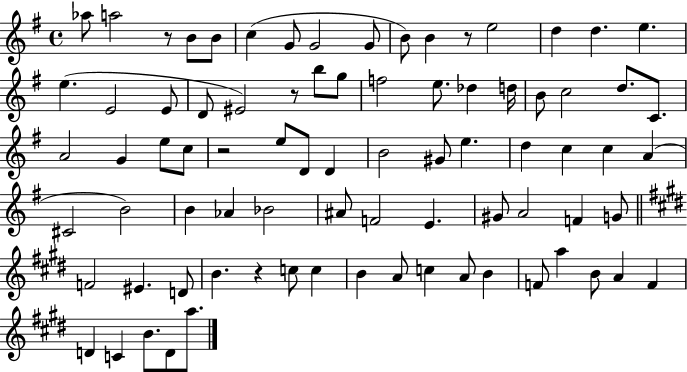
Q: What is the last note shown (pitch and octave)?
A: A5